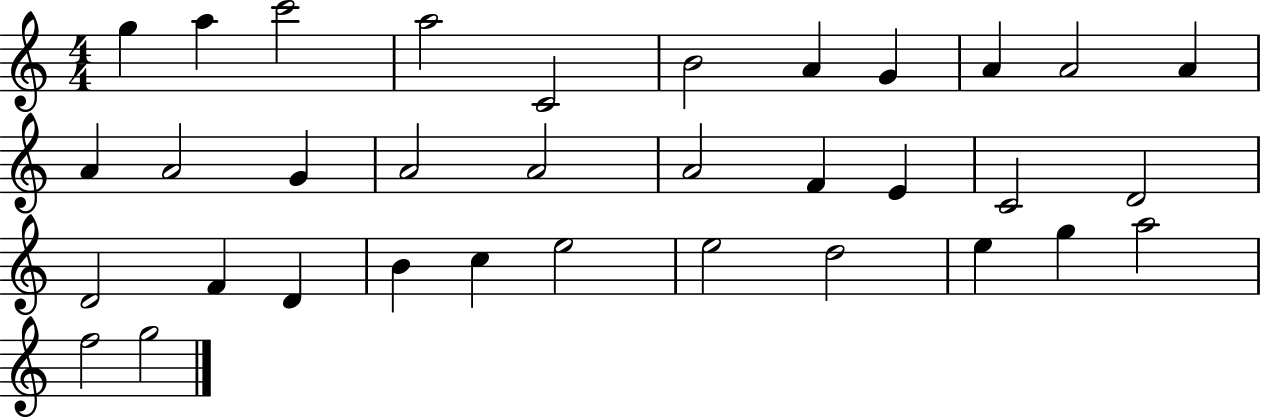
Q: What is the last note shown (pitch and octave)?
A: G5